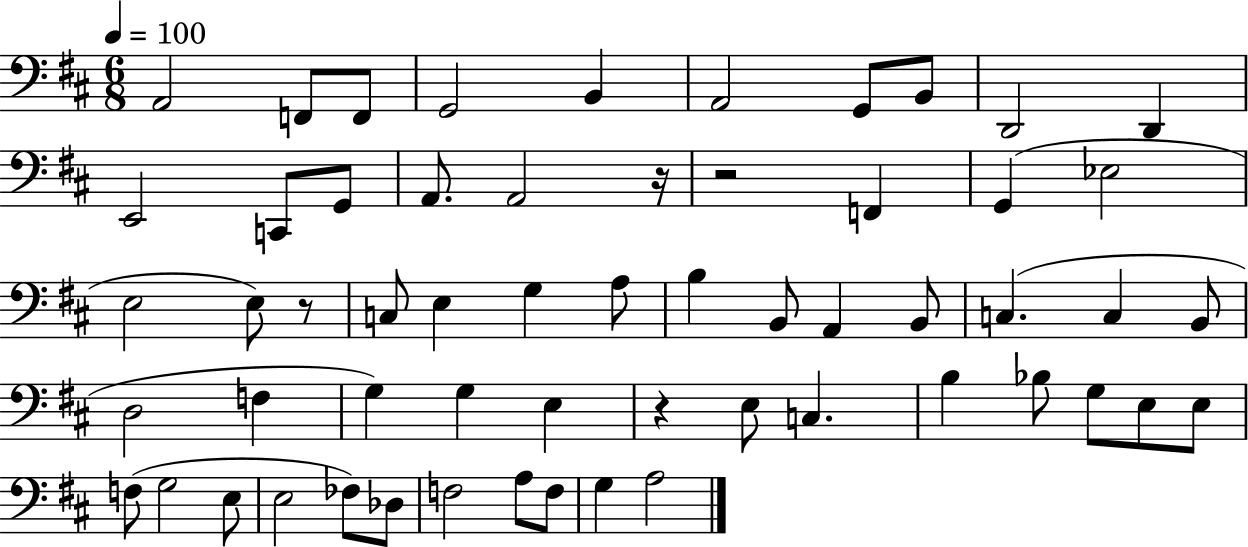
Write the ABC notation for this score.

X:1
T:
M:6/8
L:1/8
Q:1/4=100
K:D clef=bass
A,,4 =F,, =F,, | G,,4 B,,2 | A,,4 G,, B,, | D,,4 D,,2 |
E,,4 =C,, G,, | A,,3/2 A,,4 z/2 | z4 =F,,2 | (G,,2 _E,4 |
E,4 E,) z | =C, E,2 G,2 A, | B,2 B,, A,,2 B,, | (=C,3 =C,2 B,, |
D,4 =F,2 | G,2) G,2 E,2 | z2 E, =C,3 | B,2 _B, G, E, E, |
(=F, G,4 E, | E,4 _F,) _D, | =F,4 A, =F, | G,2 A,4 |]